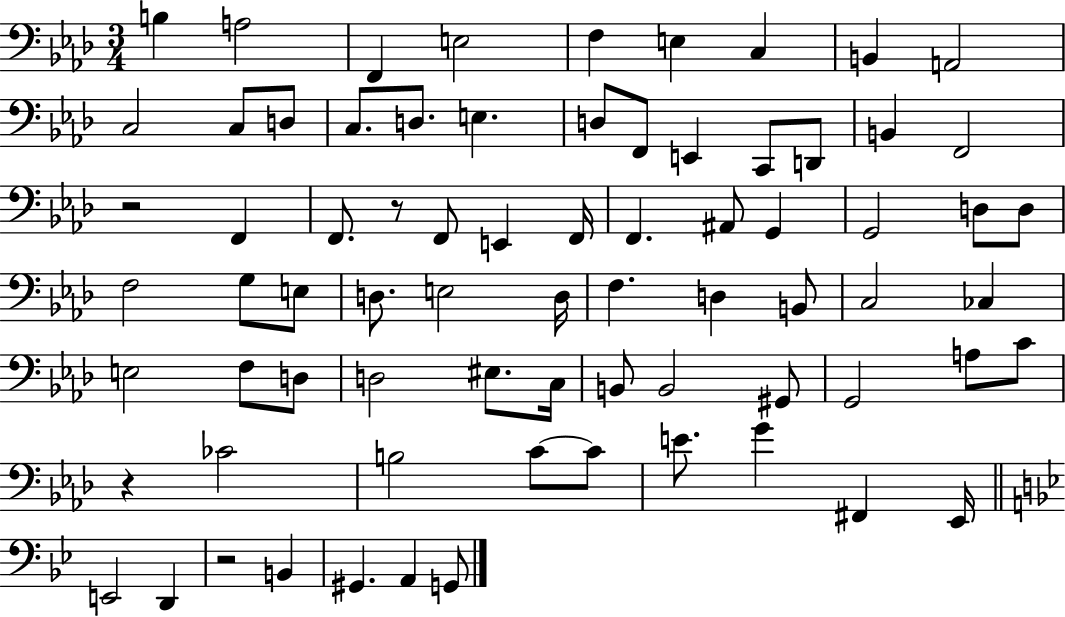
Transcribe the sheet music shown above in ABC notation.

X:1
T:
M:3/4
L:1/8
K:Ab clef=bass
=B,2 =A,4 | F,,2 =E,4 | F,2 =E,2 C,2 | =B,,2 =A,,4 |
C,4 C, =D, | C,3/2 =D,3/2 =E,3 | =D, F,, =E,,2 C,, =D,, | =B,,2 F,,4 |
z4 F,,2 | F,,3/2 z F,, =E,,2 F,,/2 | F,,3 ^A,, G,,2 | G,,4 =D, =D, |
F,4 G, =E, | =D,3/2 =E,4 =D,/2 | F,3 =D,2 =B,, | C,4 _C,2 |
=E,4 F, =D, | =D,4 ^E,3/2 C,/2 | =B,, =B,,4 ^G,, | G,,4 =A, C |
z2 _C4 | =B,4 C- C | =E3/2 G2 ^F,,2 _E,,/2 ||
K:Gm clef=bass
=E,,4 D,,2 | z4 =B,,2 | ^G,,3 A,,2 =G,, |]